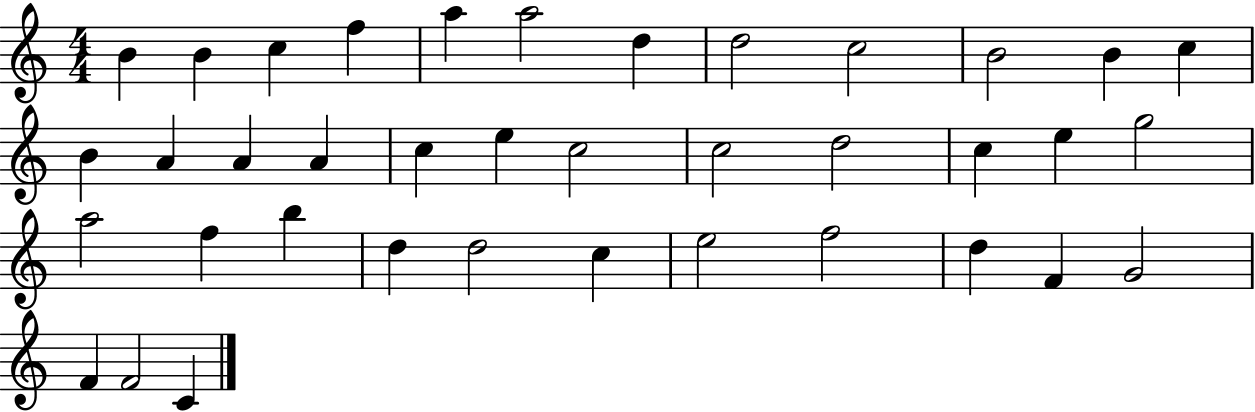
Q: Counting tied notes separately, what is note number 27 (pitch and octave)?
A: B5